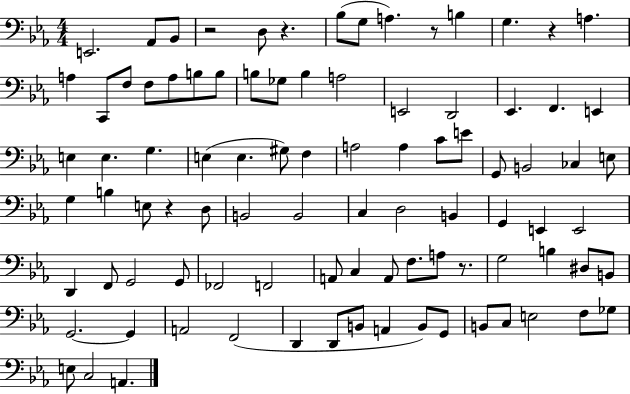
E2/h. Ab2/e Bb2/e R/h D3/e R/q. Bb3/e G3/e A3/q. R/e B3/q G3/q. R/q A3/q. A3/q C2/e F3/e F3/e A3/e B3/e B3/e B3/e Gb3/e B3/q A3/h E2/h D2/h Eb2/q. F2/q. E2/q E3/q E3/q. G3/q. E3/q E3/q. G#3/e F3/q A3/h A3/q C4/e E4/e G2/e B2/h Cb3/q E3/e G3/q B3/q E3/e R/q D3/e B2/h B2/h C3/q D3/h B2/q G2/q E2/q E2/h D2/q F2/e G2/h G2/e Fb2/h F2/h A2/e C3/q A2/e F3/e. A3/e R/e. G3/h B3/q D#3/e B2/e G2/h. G2/q A2/h F2/h D2/q D2/e B2/e A2/q B2/e G2/e B2/e C3/e E3/h F3/e Gb3/e E3/e C3/h A2/q.